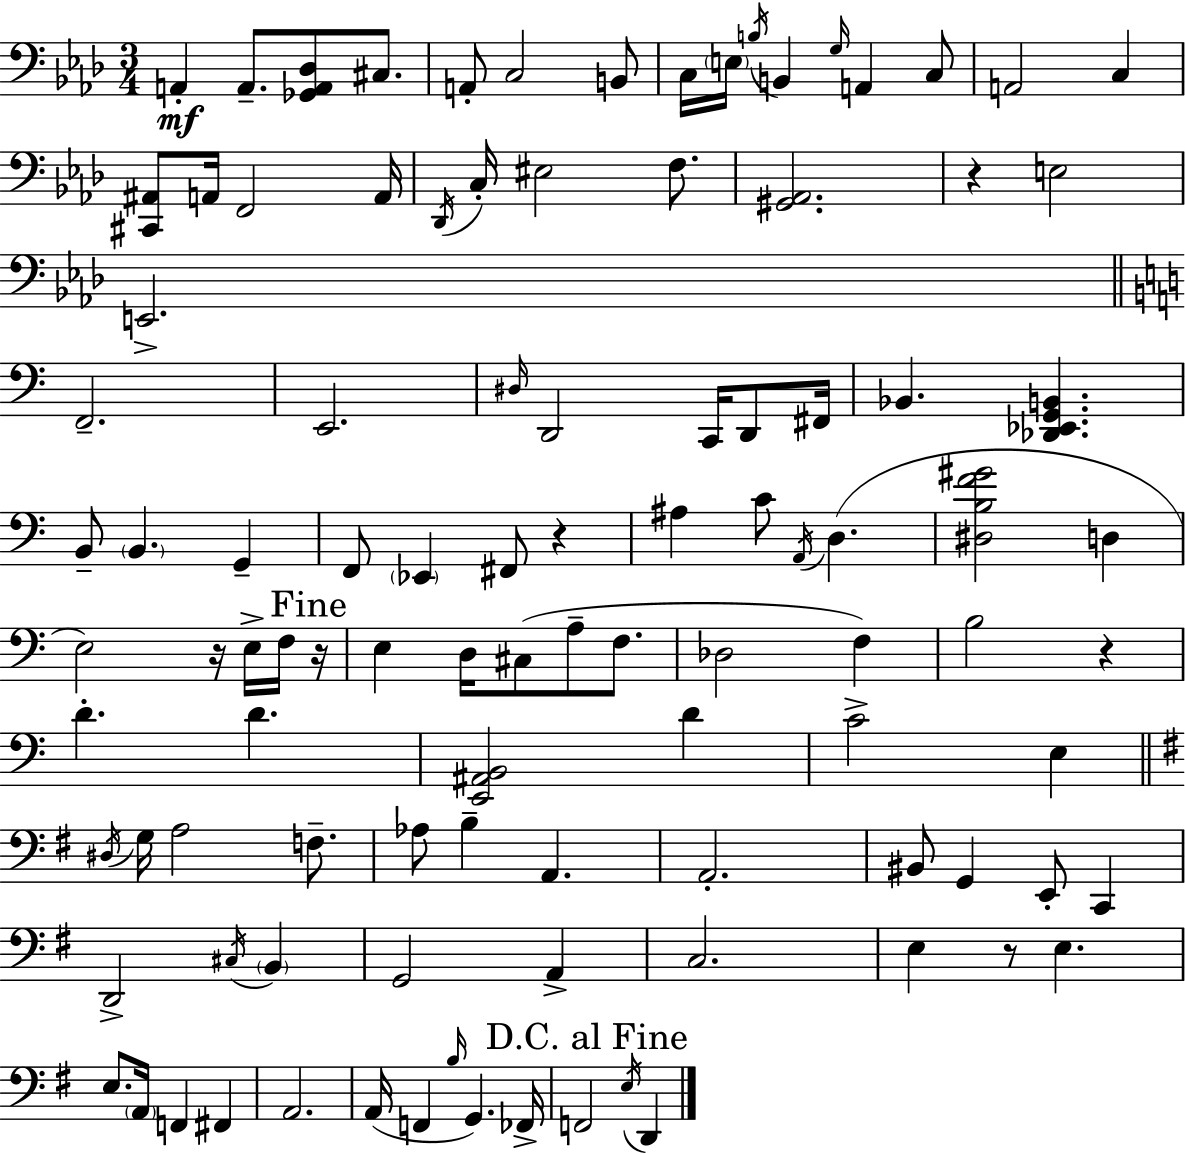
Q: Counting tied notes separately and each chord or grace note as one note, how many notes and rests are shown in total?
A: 104